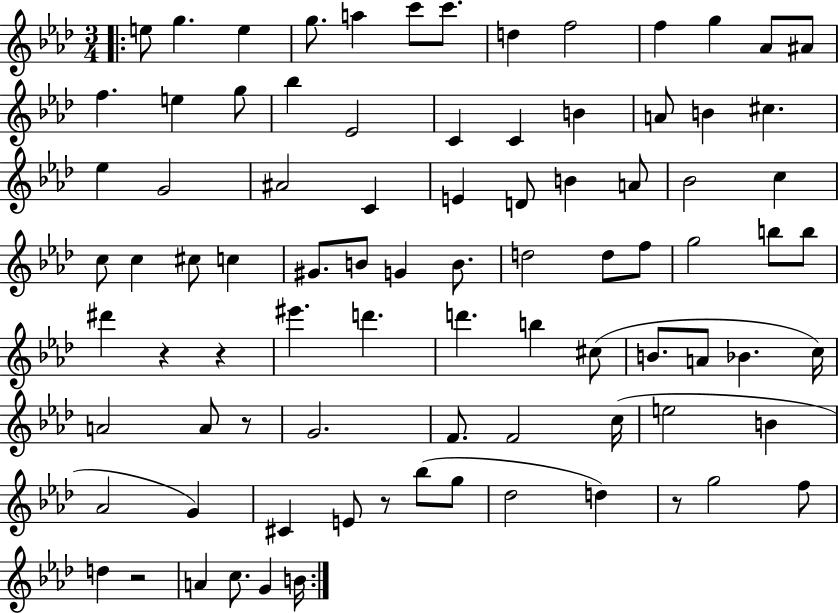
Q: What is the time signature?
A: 3/4